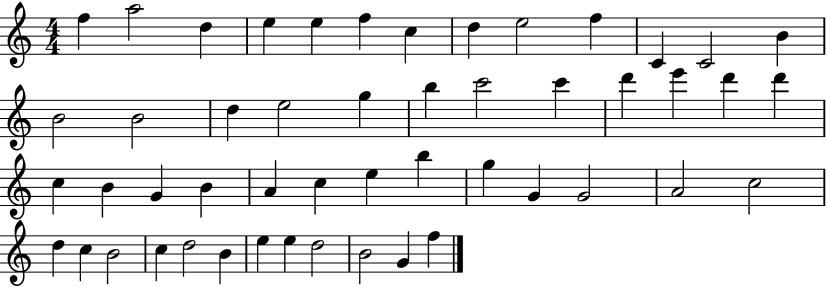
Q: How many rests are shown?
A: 0